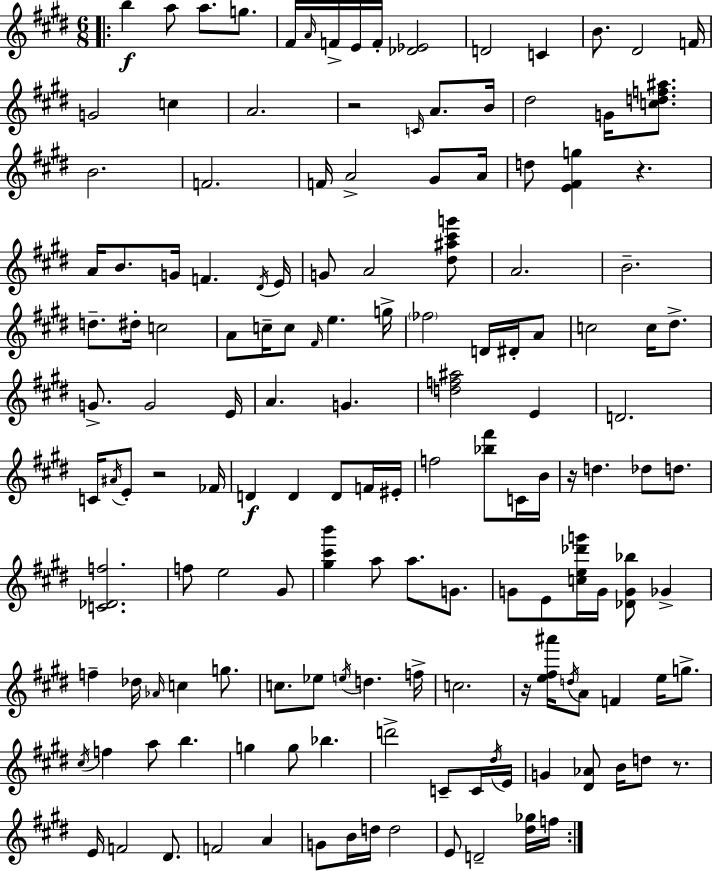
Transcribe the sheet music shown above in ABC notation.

X:1
T:
M:6/8
L:1/8
K:E
|: !f!b2 a a3/2 =g3/2 | F/2 {A/2} !accent!=F/2 E/2 .=F/2 [_D_E]4 | =D4 =C2 | B3/2 D4 =F/2 |
=G4 =c2 | A6 | z4 {=C/2} A3/2 B/2 | d4 =G/2 [=c=d=f^a]3/2 |
B6 | =F6 | =F/2 !accent!A4 G A/2 | =d [EF=g]2 z3 |
A/2 B3/2 =G/2 =F3 {/D/2} E/2 | =G A4 [d^ac'=g'] | A6 | !tenuto!B6 |
!tenuto!=d3/2 .^d/2 =c4 | A !tenuto!=c/2 =c {F/2} e3 !accent!=g/2 | _f4 =D/2 .^D/2 A | =c4 =c/2 !accent!d3/2 |
!accent!=G3/2 =G4 E/2 | A3 =G3 | [=d=f^a]4 E2 | =D6 |
=C/2 {/^A/2} .E z4 _F/2 | !f!=D2 =D2 =D =F/2 .^E/2 | =f4 [_b^f'] =C/2 =B/2 | z/2 =d3 _d =d3/2 |
[=C_D=f]6 | =f e4 G | [gc'b']2 a a3/2 =G3/2 | =G E [=ce_d'=g']/2 =G/2 [_D=G_b] !accent!_G2 |
!tenuto!=f2 _d/2 {_A/2} =c2 =g3/2 | =c3/2 _e {/=e/2} =d3 !accent!=f/2 | =c6 | z/2 [ef^a']/2 {/=d/2} =A =F2 e/2 !accent!=g3/2 |
{/c/2} =f2 a b3 | =g2 =g _b3 | !accent!=d'4 !tenuto!=C =C/2 {/^d/2} E/2 | =G2 [D_A] B/2 =d z3/2 |
E/2 =F4 D3/2 | =F4 A2 | =G B/2 =d/2 =d4 | E !tenuto!=D4 [^d_g]/2 =f/2 :|